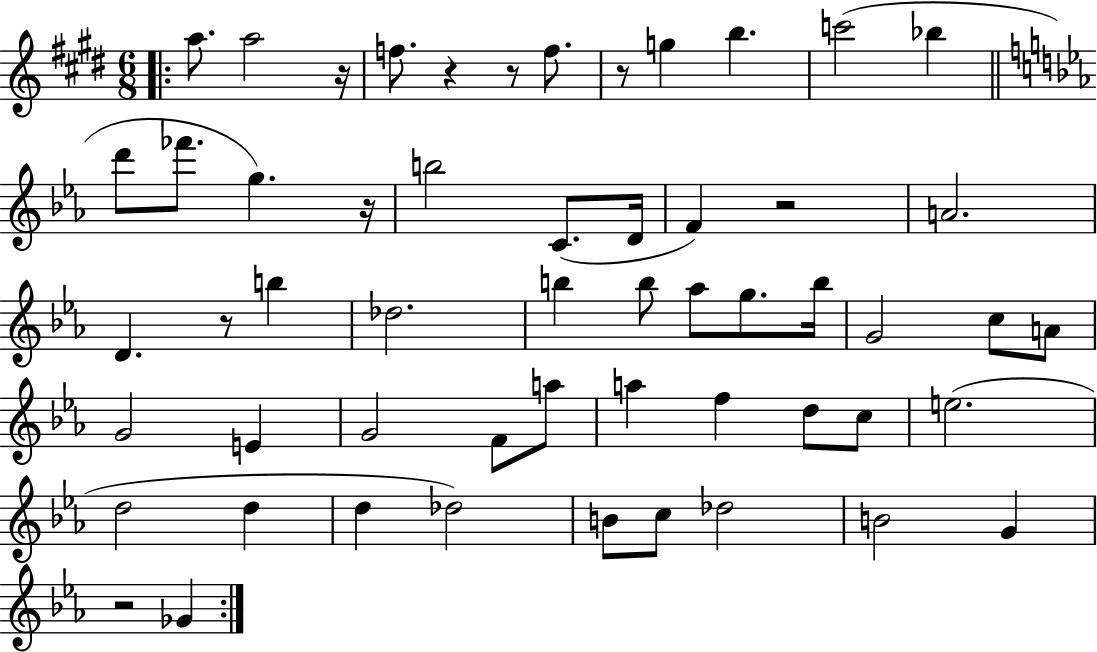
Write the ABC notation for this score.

X:1
T:
M:6/8
L:1/8
K:E
|: a3/2 a4 z/2 | =f3/2 z2 z =f3/2 | z =g2 b3 | (=c'4 _b2 ||
K:Eb
d' _f'3/2 g3) z/2 | =b4 (C3/2 D/2 | F2) z4 | =A6 |
D3 z =b2 | _d6 | =b2 =b a g3/2 =b/2 | G4 c =A |
G4 =E2 | G4 F =a | =a2 f2 d c | (=e6 |
d4 d2 | d2 _d4) | =B c _d4 | =B4 G2 |
z4 _G2 :|